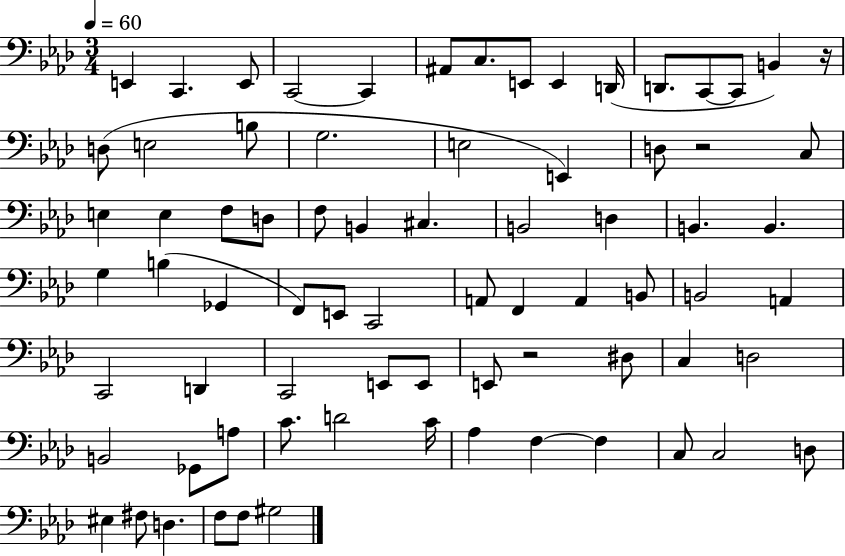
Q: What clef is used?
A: bass